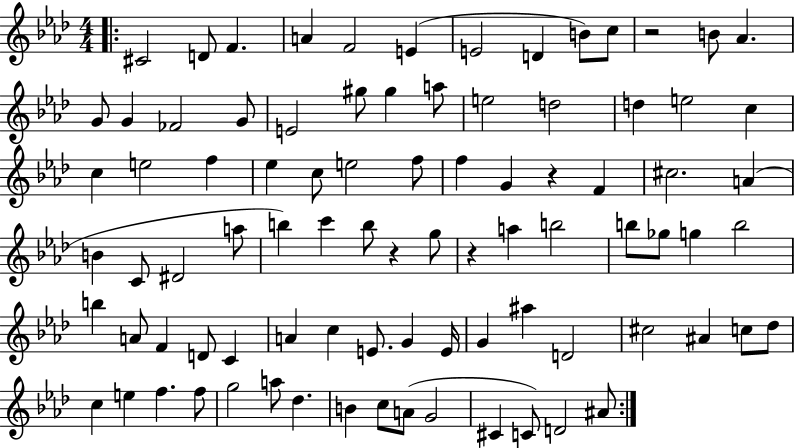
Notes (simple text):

C#4/h D4/e F4/q. A4/q F4/h E4/q E4/h D4/q B4/e C5/e R/h B4/e Ab4/q. G4/e G4/q Fb4/h G4/e E4/h G#5/e G#5/q A5/e E5/h D5/h D5/q E5/h C5/q C5/q E5/h F5/q Eb5/q C5/e E5/h F5/e F5/q G4/q R/q F4/q C#5/h. A4/q B4/q C4/e D#4/h A5/e B5/q C6/q B5/e R/q G5/e R/q A5/q B5/h B5/e Gb5/e G5/q B5/h B5/q A4/e F4/q D4/e C4/q A4/q C5/q E4/e. G4/q E4/s G4/q A#5/q D4/h C#5/h A#4/q C5/e Db5/e C5/q E5/q F5/q. F5/e G5/h A5/e Db5/q. B4/q C5/e A4/e G4/h C#4/q C4/e D4/h A#4/e